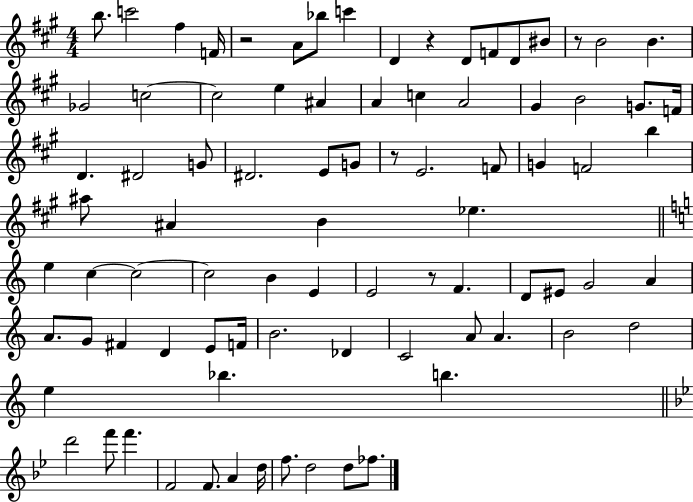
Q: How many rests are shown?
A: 5